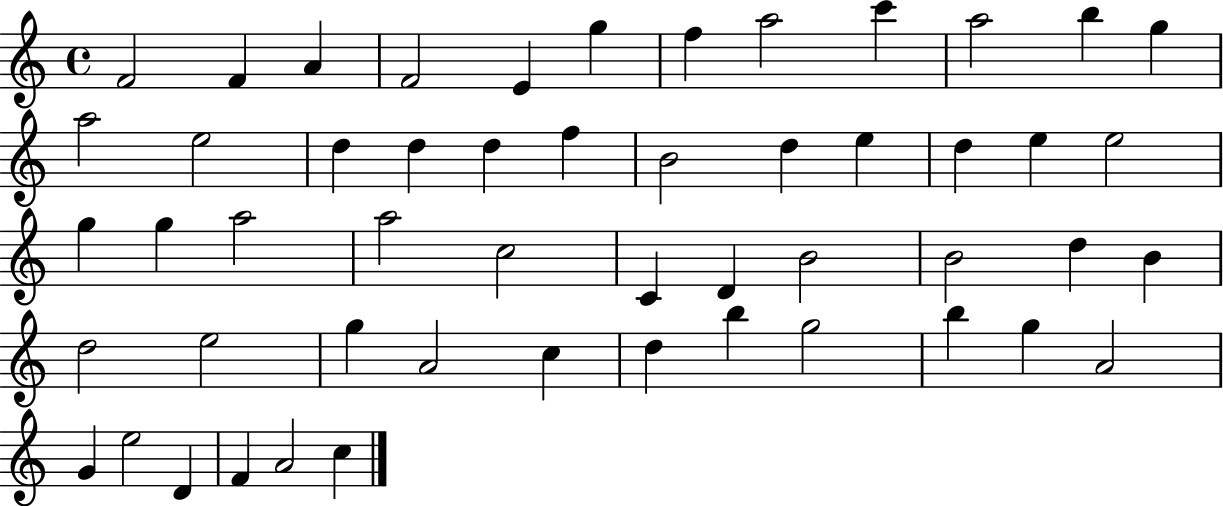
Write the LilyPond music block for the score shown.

{
  \clef treble
  \time 4/4
  \defaultTimeSignature
  \key c \major
  f'2 f'4 a'4 | f'2 e'4 g''4 | f''4 a''2 c'''4 | a''2 b''4 g''4 | \break a''2 e''2 | d''4 d''4 d''4 f''4 | b'2 d''4 e''4 | d''4 e''4 e''2 | \break g''4 g''4 a''2 | a''2 c''2 | c'4 d'4 b'2 | b'2 d''4 b'4 | \break d''2 e''2 | g''4 a'2 c''4 | d''4 b''4 g''2 | b''4 g''4 a'2 | \break g'4 e''2 d'4 | f'4 a'2 c''4 | \bar "|."
}